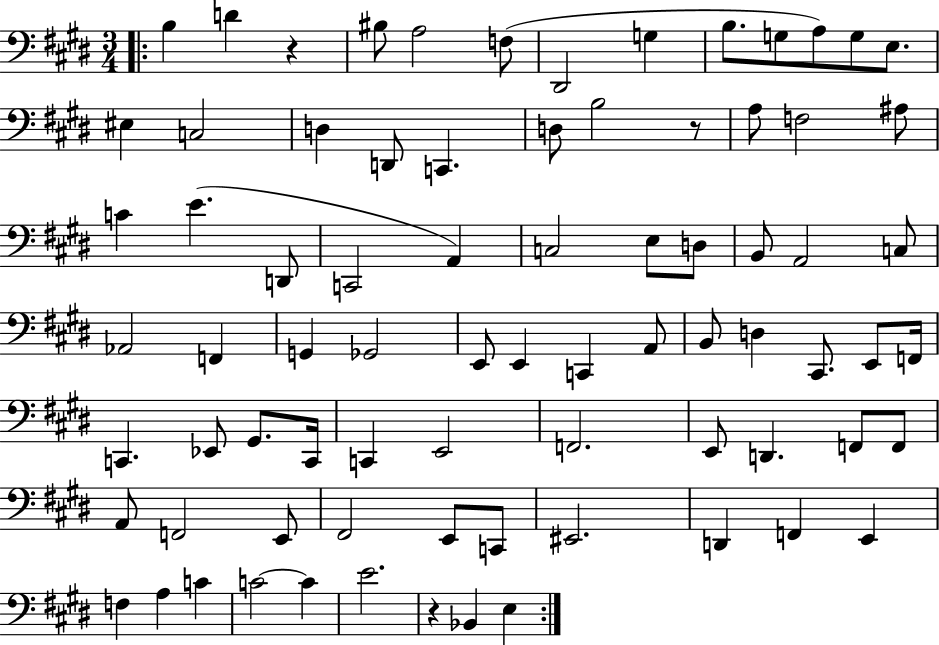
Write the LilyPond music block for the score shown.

{
  \clef bass
  \numericTimeSignature
  \time 3/4
  \key e \major
  \repeat volta 2 { \bar ".|:" b4 d'4 r4 | bis8 a2 f8( | dis,2 g4 | b8. g8 a8) g8 e8. | \break eis4 c2 | d4 d,8 c,4. | d8 b2 r8 | a8 f2 ais8 | \break c'4 e'4.( d,8 | c,2 a,4) | c2 e8 d8 | b,8 a,2 c8 | \break aes,2 f,4 | g,4 ges,2 | e,8 e,4 c,4 a,8 | b,8 d4 cis,8. e,8 f,16 | \break c,4. ees,8 gis,8. c,16 | c,4 e,2 | f,2. | e,8 d,4. f,8 f,8 | \break a,8 f,2 e,8 | fis,2 e,8 c,8 | eis,2. | d,4 f,4 e,4 | \break f4 a4 c'4 | c'2~ c'4 | e'2. | r4 bes,4 e4 | \break }
}